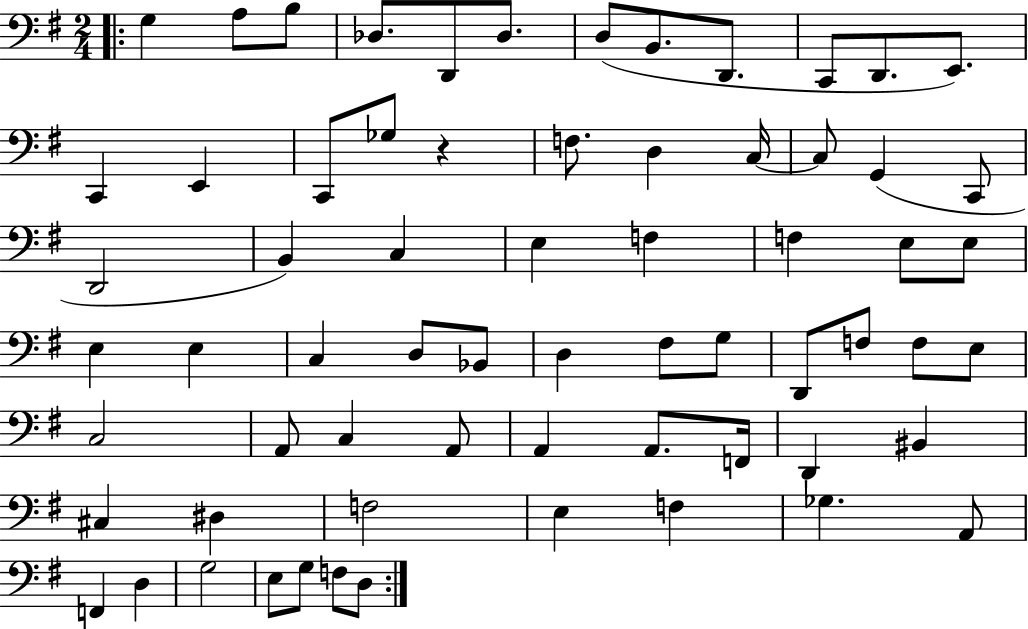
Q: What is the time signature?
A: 2/4